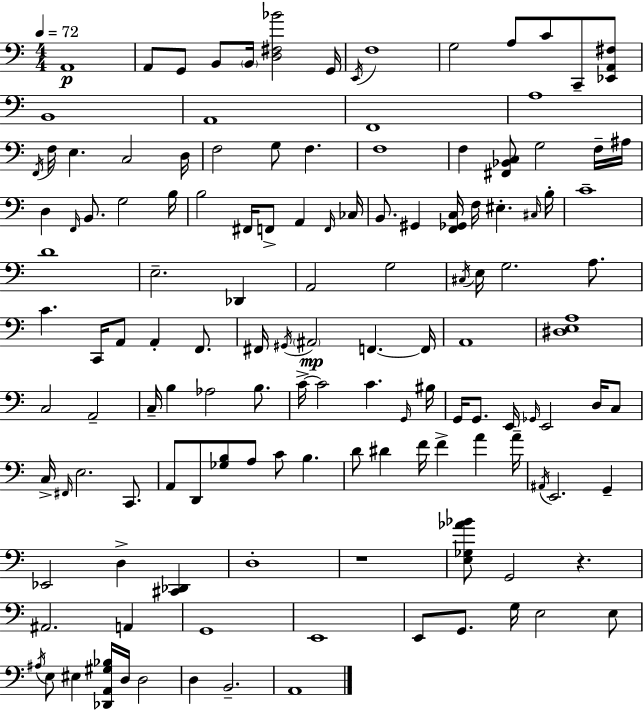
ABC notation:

X:1
T:
M:4/4
L:1/8
Q:1/4=72
K:Am clef=bass
!p!A,,8 | A,, G,, B,, B,,/2 [D,^F,_B]4 G,,/2 | {/E,,/2} F,8 | G,4 A, C !tenuto!C,, [_E,,A,,^F,] |
B,,8 | A,,8 | F,,8 | A,8 |
{/F,,/2} F,/2 E,3 C,4 D,/2 | F,4 G, F,3 | F,8 | F,2 [^F,,_B,,C,] G,4 !tenuto!=F,/2 ^A,/2 |
D,2 {F,,/2} B,,3/2 G,4 B,/2 | B,4 ^F,,/2 !accent!=F,, A,,2 {=F,,/2} _C,/2 | B,,3/2 ^G,,2 [F,,_G,,C,]/2 F,/2 .^E,3 {^C,/2} .B,/2 | !tenuto!C8 |
D8 | !tenuto!E,6 _D,,2 | A,,4 G,4 | {/^C,/2} E,/2 G,6 A,3/2 |
C3 C,,/2 A,, .A,,2 F,,3/2 | ^F,,/2 {/^G,,/2} !mp!^A,,4 =F,,3- =F,,/2 | A,,8 | [^D,E,A,]8 |
C,4 !tenuto!A,,4 | !tenuto!C,/2 B,2 _A,4 B,3/2 | !accent!C/2- C4 C3 {G,,/2} ^B,/2 | G,,/2 G,,3/2 E,,/2 {_G,,/2} E,,4 D,/2 C, |
!accent!C,/2 {^F,,/2} E,6 C,,3/2 | A,, D,, [_G,B,] A, C B,3 | D ^D2 F/2 !accent!F2 A2 !tenuto!A/2 | {/^A,,/2} E,,6 !tenuto!G,,2 |
_E,,4 !accent!D,2 [^C,,_D,,]2 | .D,8 | z8 | [E,_G,_A_B] =G,,4 z3 |
^A,,6 =A,,2 | G,,8 | E,,8 | E,, G,,3/2 G,/2 E,4 E, |
{/^A,/2} E, ^E,2 [_D,,=A,,^G,_B,]/2 =D,/2 =D,4 | D,2 !tenuto!B,,6 | A,,8 |]